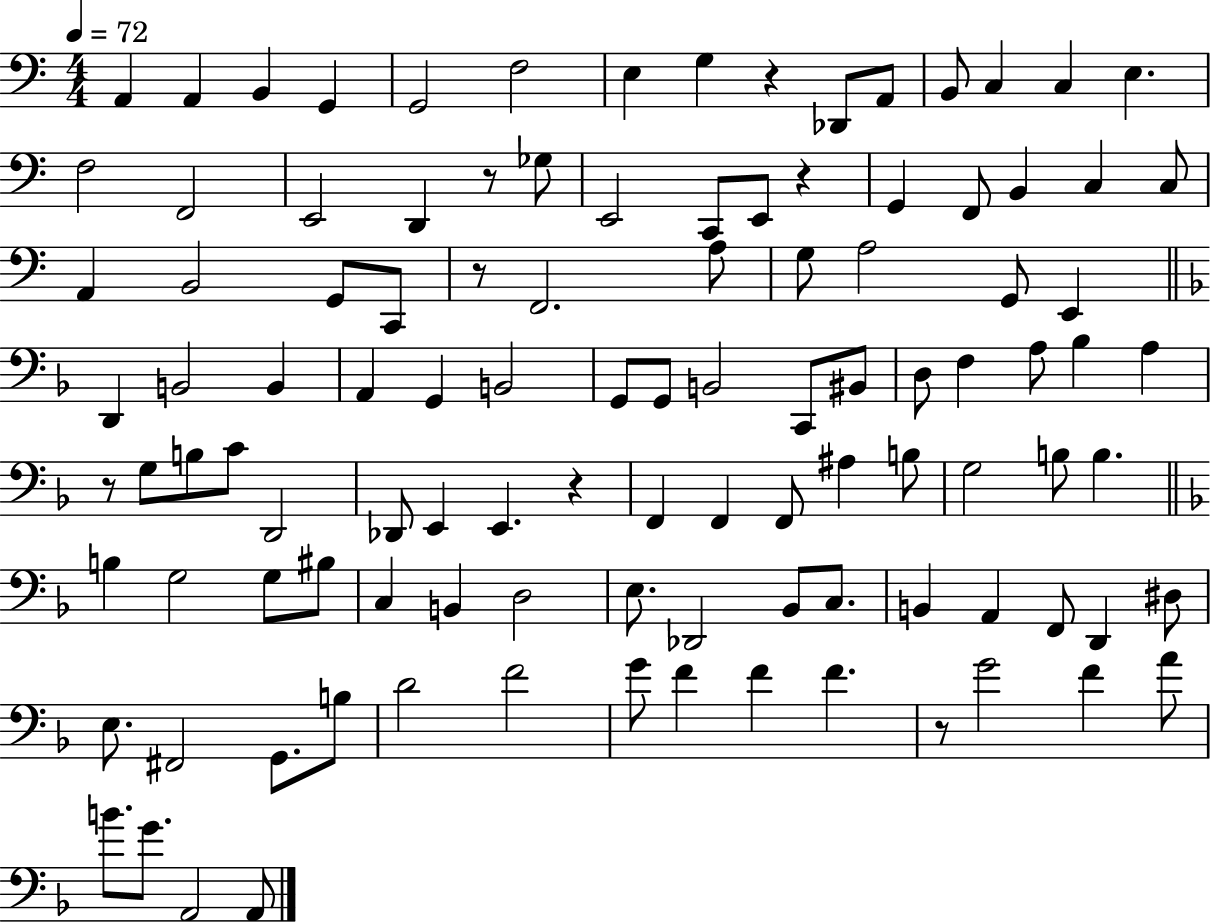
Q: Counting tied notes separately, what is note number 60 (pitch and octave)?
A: E2